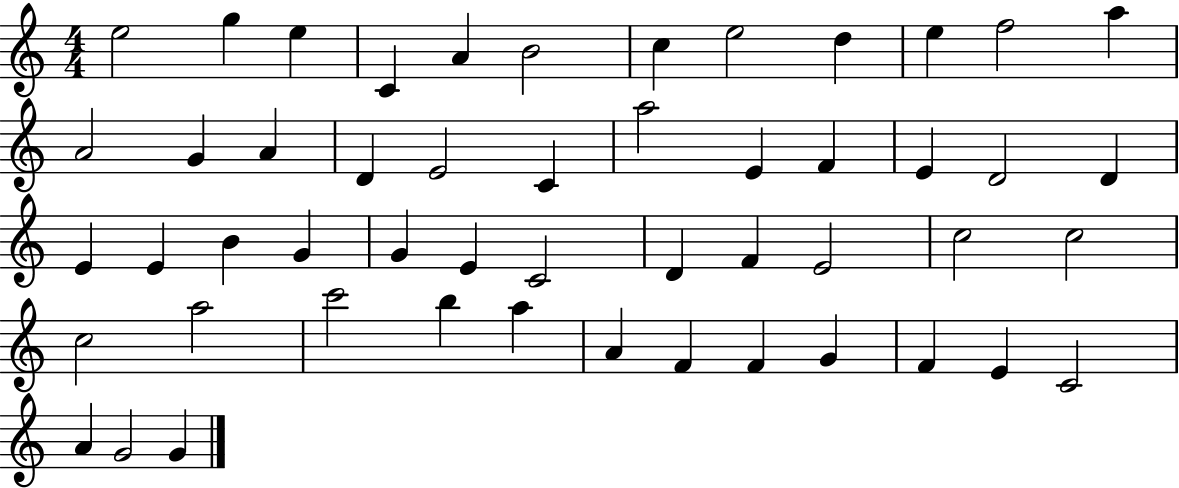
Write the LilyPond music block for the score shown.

{
  \clef treble
  \numericTimeSignature
  \time 4/4
  \key c \major
  e''2 g''4 e''4 | c'4 a'4 b'2 | c''4 e''2 d''4 | e''4 f''2 a''4 | \break a'2 g'4 a'4 | d'4 e'2 c'4 | a''2 e'4 f'4 | e'4 d'2 d'4 | \break e'4 e'4 b'4 g'4 | g'4 e'4 c'2 | d'4 f'4 e'2 | c''2 c''2 | \break c''2 a''2 | c'''2 b''4 a''4 | a'4 f'4 f'4 g'4 | f'4 e'4 c'2 | \break a'4 g'2 g'4 | \bar "|."
}